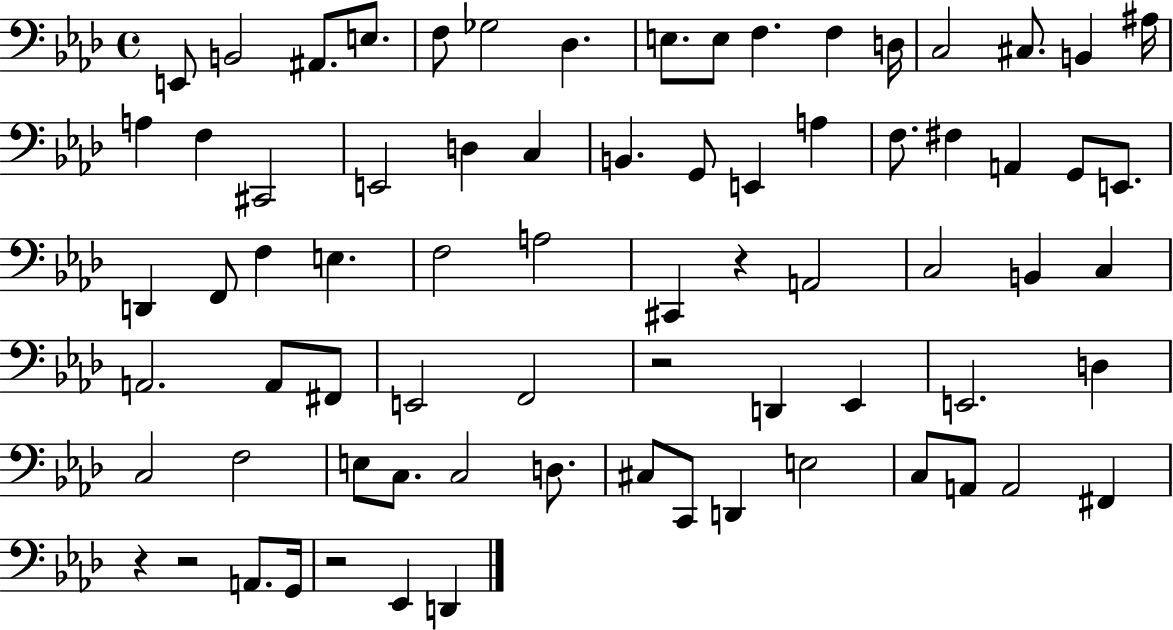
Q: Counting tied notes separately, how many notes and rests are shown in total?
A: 74